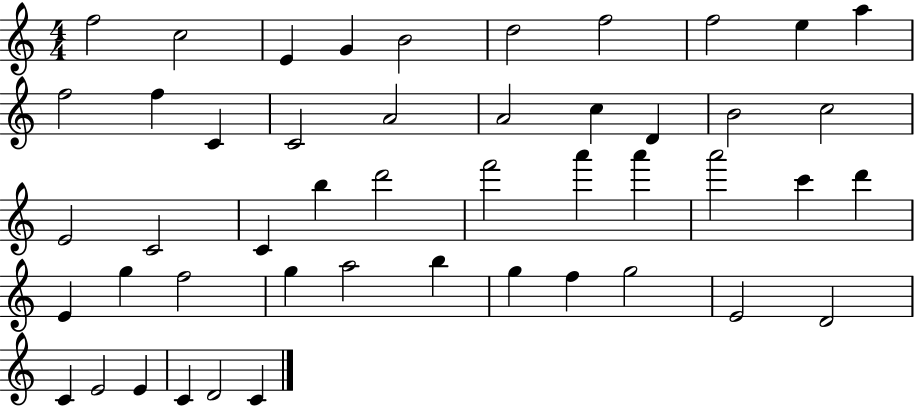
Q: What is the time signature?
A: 4/4